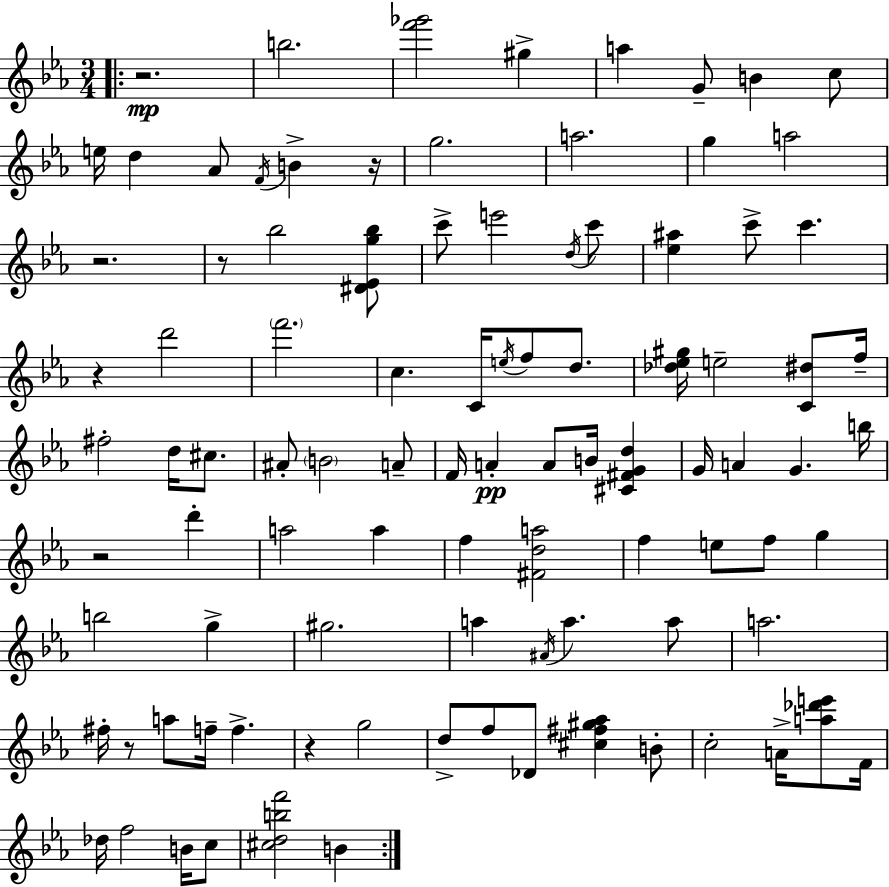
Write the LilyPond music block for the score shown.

{
  \clef treble
  \numericTimeSignature
  \time 3/4
  \key ees \major
  \repeat volta 2 { \bar ".|:" r2.\mp | b''2. | <f''' ges'''>2 gis''4-> | a''4 g'8-- b'4 c''8 | \break e''16 d''4 aes'8 \acciaccatura { f'16 } b'4-> r16 | g''2. | a''2. | g''4 a''2 | \break r2. | r8 bes''2 <dis' ees' g'' bes''>8 | c'''8-> e'''2 \acciaccatura { d''16 } c'''8 | <ees'' ais''>4 c'''8-> c'''4. | \break r4 d'''2 | \parenthesize f'''2. | c''4. c'16 \acciaccatura { e''16 } f''8 d''8. | <des'' ees'' gis''>16 e''2-- <c' dis''>8 f''16-- | \break fis''2-. d''16 cis''8. | ais'8-. \parenthesize b'2 a'8-- | f'16 a'4-.\pp a'8 b'16 <cis' fis' g' d''>4 | g'16 a'4 g'4. b''16 | \break r2 d'''4-. | a''2 a''4 | f''4 <fis' d'' a''>2 | f''4 e''8 f''8 g''4 | \break b''2 g''4-> | gis''2. | a''4 \acciaccatura { ais'16 } a''4. a''8 | a''2. | \break fis''16-. r8 a''8 f''16-- f''4.-> | r4 g''2 | d''8-> f''8 des'8 <cis'' fis'' gis'' aes''>4 b'8-. | c''2-. a'16-> <a'' des''' e'''>8 f'16 | \break des''16 f''2 b'16 c''8 | <cis'' d'' b'' f'''>2 b'4 | }
}